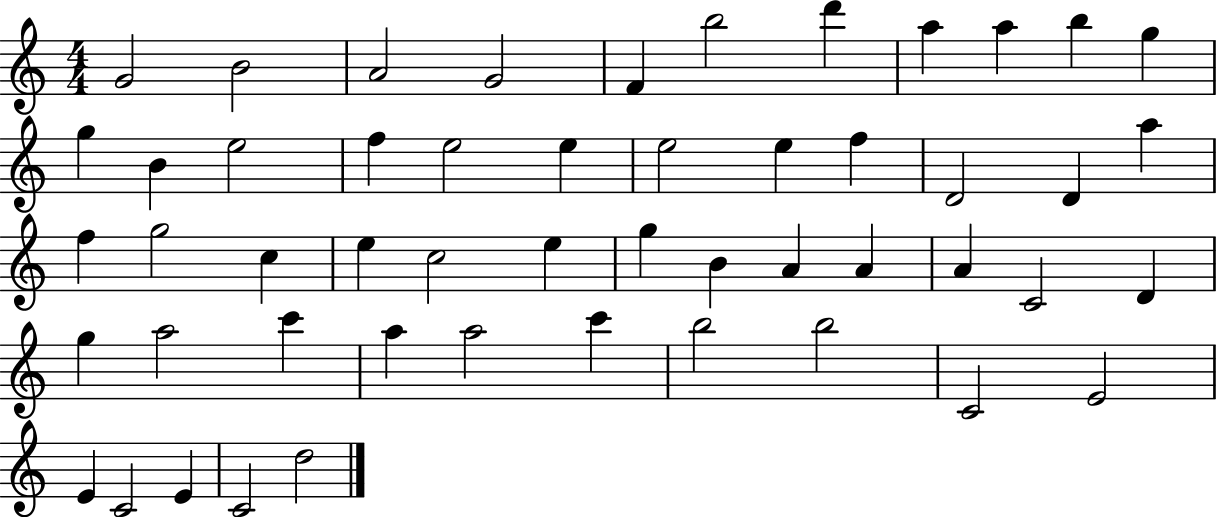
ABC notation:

X:1
T:
M:4/4
L:1/8
K:C
G4 B4 | A4 G4 | F2 b4 d'2 | a2 a2 b2 g2 |
g2 B2 e4 | f2 e4 e2 | e4 e2 f2 | D4 D2 a2 |
f2 g4 c2 | e2 c4 e2 | g2 B2 A2 A2 | A2 C4 D2 |
g2 a4 c'2 | a2 a4 c'2 | b4 b4 | C4 E4 |
E2 C4 E2 | C4 d4 |]